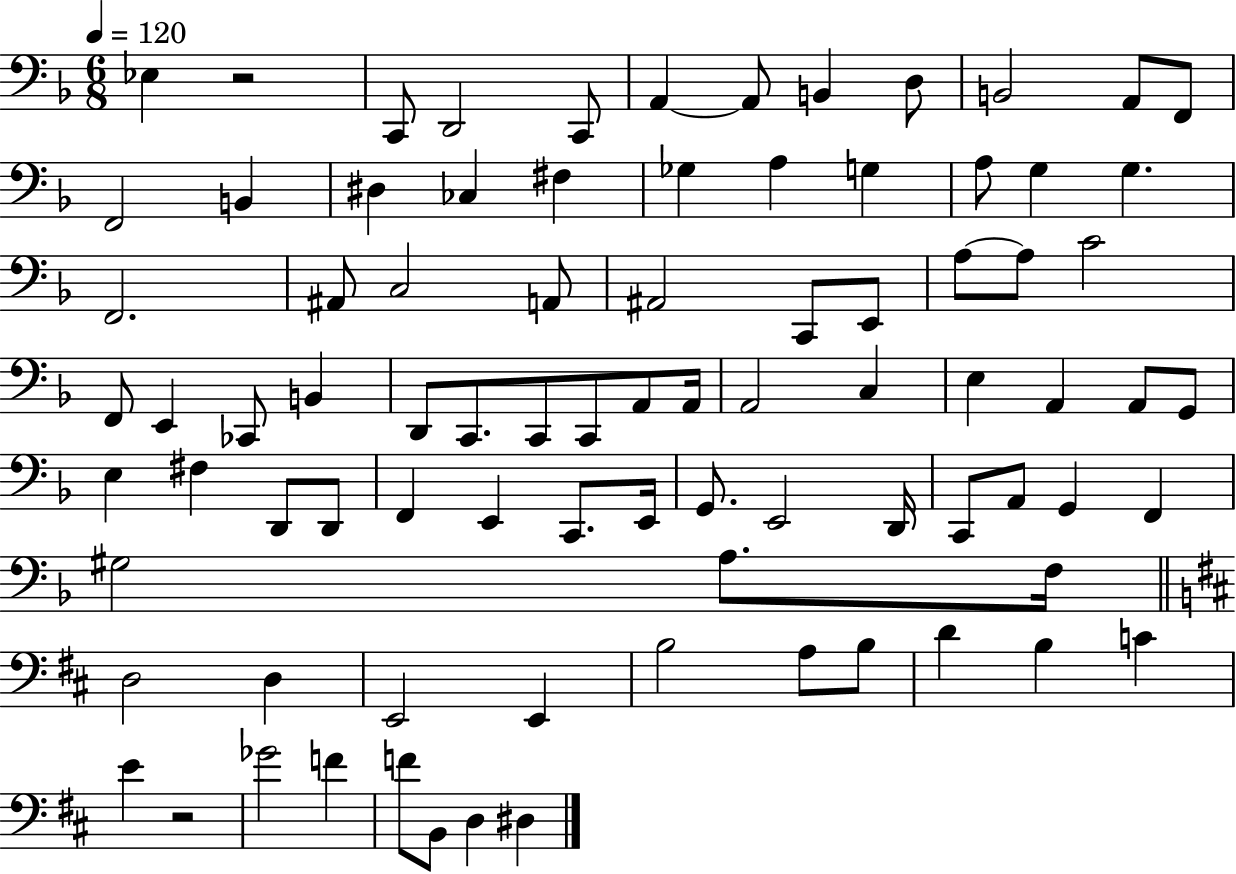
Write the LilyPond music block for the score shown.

{
  \clef bass
  \numericTimeSignature
  \time 6/8
  \key f \major
  \tempo 4 = 120
  ees4 r2 | c,8 d,2 c,8 | a,4~ a,8 b,4 d8 | b,2 a,8 f,8 | \break f,2 b,4 | dis4 ces4 fis4 | ges4 a4 g4 | a8 g4 g4. | \break f,2. | ais,8 c2 a,8 | ais,2 c,8 e,8 | a8~ a8 c'2 | \break f,8 e,4 ces,8 b,4 | d,8 c,8. c,8 c,8 a,8 a,16 | a,2 c4 | e4 a,4 a,8 g,8 | \break e4 fis4 d,8 d,8 | f,4 e,4 c,8. e,16 | g,8. e,2 d,16 | c,8 a,8 g,4 f,4 | \break gis2 a8. f16 | \bar "||" \break \key b \minor d2 d4 | e,2 e,4 | b2 a8 b8 | d'4 b4 c'4 | \break e'4 r2 | ges'2 f'4 | f'8 b,8 d4 dis4 | \bar "|."
}